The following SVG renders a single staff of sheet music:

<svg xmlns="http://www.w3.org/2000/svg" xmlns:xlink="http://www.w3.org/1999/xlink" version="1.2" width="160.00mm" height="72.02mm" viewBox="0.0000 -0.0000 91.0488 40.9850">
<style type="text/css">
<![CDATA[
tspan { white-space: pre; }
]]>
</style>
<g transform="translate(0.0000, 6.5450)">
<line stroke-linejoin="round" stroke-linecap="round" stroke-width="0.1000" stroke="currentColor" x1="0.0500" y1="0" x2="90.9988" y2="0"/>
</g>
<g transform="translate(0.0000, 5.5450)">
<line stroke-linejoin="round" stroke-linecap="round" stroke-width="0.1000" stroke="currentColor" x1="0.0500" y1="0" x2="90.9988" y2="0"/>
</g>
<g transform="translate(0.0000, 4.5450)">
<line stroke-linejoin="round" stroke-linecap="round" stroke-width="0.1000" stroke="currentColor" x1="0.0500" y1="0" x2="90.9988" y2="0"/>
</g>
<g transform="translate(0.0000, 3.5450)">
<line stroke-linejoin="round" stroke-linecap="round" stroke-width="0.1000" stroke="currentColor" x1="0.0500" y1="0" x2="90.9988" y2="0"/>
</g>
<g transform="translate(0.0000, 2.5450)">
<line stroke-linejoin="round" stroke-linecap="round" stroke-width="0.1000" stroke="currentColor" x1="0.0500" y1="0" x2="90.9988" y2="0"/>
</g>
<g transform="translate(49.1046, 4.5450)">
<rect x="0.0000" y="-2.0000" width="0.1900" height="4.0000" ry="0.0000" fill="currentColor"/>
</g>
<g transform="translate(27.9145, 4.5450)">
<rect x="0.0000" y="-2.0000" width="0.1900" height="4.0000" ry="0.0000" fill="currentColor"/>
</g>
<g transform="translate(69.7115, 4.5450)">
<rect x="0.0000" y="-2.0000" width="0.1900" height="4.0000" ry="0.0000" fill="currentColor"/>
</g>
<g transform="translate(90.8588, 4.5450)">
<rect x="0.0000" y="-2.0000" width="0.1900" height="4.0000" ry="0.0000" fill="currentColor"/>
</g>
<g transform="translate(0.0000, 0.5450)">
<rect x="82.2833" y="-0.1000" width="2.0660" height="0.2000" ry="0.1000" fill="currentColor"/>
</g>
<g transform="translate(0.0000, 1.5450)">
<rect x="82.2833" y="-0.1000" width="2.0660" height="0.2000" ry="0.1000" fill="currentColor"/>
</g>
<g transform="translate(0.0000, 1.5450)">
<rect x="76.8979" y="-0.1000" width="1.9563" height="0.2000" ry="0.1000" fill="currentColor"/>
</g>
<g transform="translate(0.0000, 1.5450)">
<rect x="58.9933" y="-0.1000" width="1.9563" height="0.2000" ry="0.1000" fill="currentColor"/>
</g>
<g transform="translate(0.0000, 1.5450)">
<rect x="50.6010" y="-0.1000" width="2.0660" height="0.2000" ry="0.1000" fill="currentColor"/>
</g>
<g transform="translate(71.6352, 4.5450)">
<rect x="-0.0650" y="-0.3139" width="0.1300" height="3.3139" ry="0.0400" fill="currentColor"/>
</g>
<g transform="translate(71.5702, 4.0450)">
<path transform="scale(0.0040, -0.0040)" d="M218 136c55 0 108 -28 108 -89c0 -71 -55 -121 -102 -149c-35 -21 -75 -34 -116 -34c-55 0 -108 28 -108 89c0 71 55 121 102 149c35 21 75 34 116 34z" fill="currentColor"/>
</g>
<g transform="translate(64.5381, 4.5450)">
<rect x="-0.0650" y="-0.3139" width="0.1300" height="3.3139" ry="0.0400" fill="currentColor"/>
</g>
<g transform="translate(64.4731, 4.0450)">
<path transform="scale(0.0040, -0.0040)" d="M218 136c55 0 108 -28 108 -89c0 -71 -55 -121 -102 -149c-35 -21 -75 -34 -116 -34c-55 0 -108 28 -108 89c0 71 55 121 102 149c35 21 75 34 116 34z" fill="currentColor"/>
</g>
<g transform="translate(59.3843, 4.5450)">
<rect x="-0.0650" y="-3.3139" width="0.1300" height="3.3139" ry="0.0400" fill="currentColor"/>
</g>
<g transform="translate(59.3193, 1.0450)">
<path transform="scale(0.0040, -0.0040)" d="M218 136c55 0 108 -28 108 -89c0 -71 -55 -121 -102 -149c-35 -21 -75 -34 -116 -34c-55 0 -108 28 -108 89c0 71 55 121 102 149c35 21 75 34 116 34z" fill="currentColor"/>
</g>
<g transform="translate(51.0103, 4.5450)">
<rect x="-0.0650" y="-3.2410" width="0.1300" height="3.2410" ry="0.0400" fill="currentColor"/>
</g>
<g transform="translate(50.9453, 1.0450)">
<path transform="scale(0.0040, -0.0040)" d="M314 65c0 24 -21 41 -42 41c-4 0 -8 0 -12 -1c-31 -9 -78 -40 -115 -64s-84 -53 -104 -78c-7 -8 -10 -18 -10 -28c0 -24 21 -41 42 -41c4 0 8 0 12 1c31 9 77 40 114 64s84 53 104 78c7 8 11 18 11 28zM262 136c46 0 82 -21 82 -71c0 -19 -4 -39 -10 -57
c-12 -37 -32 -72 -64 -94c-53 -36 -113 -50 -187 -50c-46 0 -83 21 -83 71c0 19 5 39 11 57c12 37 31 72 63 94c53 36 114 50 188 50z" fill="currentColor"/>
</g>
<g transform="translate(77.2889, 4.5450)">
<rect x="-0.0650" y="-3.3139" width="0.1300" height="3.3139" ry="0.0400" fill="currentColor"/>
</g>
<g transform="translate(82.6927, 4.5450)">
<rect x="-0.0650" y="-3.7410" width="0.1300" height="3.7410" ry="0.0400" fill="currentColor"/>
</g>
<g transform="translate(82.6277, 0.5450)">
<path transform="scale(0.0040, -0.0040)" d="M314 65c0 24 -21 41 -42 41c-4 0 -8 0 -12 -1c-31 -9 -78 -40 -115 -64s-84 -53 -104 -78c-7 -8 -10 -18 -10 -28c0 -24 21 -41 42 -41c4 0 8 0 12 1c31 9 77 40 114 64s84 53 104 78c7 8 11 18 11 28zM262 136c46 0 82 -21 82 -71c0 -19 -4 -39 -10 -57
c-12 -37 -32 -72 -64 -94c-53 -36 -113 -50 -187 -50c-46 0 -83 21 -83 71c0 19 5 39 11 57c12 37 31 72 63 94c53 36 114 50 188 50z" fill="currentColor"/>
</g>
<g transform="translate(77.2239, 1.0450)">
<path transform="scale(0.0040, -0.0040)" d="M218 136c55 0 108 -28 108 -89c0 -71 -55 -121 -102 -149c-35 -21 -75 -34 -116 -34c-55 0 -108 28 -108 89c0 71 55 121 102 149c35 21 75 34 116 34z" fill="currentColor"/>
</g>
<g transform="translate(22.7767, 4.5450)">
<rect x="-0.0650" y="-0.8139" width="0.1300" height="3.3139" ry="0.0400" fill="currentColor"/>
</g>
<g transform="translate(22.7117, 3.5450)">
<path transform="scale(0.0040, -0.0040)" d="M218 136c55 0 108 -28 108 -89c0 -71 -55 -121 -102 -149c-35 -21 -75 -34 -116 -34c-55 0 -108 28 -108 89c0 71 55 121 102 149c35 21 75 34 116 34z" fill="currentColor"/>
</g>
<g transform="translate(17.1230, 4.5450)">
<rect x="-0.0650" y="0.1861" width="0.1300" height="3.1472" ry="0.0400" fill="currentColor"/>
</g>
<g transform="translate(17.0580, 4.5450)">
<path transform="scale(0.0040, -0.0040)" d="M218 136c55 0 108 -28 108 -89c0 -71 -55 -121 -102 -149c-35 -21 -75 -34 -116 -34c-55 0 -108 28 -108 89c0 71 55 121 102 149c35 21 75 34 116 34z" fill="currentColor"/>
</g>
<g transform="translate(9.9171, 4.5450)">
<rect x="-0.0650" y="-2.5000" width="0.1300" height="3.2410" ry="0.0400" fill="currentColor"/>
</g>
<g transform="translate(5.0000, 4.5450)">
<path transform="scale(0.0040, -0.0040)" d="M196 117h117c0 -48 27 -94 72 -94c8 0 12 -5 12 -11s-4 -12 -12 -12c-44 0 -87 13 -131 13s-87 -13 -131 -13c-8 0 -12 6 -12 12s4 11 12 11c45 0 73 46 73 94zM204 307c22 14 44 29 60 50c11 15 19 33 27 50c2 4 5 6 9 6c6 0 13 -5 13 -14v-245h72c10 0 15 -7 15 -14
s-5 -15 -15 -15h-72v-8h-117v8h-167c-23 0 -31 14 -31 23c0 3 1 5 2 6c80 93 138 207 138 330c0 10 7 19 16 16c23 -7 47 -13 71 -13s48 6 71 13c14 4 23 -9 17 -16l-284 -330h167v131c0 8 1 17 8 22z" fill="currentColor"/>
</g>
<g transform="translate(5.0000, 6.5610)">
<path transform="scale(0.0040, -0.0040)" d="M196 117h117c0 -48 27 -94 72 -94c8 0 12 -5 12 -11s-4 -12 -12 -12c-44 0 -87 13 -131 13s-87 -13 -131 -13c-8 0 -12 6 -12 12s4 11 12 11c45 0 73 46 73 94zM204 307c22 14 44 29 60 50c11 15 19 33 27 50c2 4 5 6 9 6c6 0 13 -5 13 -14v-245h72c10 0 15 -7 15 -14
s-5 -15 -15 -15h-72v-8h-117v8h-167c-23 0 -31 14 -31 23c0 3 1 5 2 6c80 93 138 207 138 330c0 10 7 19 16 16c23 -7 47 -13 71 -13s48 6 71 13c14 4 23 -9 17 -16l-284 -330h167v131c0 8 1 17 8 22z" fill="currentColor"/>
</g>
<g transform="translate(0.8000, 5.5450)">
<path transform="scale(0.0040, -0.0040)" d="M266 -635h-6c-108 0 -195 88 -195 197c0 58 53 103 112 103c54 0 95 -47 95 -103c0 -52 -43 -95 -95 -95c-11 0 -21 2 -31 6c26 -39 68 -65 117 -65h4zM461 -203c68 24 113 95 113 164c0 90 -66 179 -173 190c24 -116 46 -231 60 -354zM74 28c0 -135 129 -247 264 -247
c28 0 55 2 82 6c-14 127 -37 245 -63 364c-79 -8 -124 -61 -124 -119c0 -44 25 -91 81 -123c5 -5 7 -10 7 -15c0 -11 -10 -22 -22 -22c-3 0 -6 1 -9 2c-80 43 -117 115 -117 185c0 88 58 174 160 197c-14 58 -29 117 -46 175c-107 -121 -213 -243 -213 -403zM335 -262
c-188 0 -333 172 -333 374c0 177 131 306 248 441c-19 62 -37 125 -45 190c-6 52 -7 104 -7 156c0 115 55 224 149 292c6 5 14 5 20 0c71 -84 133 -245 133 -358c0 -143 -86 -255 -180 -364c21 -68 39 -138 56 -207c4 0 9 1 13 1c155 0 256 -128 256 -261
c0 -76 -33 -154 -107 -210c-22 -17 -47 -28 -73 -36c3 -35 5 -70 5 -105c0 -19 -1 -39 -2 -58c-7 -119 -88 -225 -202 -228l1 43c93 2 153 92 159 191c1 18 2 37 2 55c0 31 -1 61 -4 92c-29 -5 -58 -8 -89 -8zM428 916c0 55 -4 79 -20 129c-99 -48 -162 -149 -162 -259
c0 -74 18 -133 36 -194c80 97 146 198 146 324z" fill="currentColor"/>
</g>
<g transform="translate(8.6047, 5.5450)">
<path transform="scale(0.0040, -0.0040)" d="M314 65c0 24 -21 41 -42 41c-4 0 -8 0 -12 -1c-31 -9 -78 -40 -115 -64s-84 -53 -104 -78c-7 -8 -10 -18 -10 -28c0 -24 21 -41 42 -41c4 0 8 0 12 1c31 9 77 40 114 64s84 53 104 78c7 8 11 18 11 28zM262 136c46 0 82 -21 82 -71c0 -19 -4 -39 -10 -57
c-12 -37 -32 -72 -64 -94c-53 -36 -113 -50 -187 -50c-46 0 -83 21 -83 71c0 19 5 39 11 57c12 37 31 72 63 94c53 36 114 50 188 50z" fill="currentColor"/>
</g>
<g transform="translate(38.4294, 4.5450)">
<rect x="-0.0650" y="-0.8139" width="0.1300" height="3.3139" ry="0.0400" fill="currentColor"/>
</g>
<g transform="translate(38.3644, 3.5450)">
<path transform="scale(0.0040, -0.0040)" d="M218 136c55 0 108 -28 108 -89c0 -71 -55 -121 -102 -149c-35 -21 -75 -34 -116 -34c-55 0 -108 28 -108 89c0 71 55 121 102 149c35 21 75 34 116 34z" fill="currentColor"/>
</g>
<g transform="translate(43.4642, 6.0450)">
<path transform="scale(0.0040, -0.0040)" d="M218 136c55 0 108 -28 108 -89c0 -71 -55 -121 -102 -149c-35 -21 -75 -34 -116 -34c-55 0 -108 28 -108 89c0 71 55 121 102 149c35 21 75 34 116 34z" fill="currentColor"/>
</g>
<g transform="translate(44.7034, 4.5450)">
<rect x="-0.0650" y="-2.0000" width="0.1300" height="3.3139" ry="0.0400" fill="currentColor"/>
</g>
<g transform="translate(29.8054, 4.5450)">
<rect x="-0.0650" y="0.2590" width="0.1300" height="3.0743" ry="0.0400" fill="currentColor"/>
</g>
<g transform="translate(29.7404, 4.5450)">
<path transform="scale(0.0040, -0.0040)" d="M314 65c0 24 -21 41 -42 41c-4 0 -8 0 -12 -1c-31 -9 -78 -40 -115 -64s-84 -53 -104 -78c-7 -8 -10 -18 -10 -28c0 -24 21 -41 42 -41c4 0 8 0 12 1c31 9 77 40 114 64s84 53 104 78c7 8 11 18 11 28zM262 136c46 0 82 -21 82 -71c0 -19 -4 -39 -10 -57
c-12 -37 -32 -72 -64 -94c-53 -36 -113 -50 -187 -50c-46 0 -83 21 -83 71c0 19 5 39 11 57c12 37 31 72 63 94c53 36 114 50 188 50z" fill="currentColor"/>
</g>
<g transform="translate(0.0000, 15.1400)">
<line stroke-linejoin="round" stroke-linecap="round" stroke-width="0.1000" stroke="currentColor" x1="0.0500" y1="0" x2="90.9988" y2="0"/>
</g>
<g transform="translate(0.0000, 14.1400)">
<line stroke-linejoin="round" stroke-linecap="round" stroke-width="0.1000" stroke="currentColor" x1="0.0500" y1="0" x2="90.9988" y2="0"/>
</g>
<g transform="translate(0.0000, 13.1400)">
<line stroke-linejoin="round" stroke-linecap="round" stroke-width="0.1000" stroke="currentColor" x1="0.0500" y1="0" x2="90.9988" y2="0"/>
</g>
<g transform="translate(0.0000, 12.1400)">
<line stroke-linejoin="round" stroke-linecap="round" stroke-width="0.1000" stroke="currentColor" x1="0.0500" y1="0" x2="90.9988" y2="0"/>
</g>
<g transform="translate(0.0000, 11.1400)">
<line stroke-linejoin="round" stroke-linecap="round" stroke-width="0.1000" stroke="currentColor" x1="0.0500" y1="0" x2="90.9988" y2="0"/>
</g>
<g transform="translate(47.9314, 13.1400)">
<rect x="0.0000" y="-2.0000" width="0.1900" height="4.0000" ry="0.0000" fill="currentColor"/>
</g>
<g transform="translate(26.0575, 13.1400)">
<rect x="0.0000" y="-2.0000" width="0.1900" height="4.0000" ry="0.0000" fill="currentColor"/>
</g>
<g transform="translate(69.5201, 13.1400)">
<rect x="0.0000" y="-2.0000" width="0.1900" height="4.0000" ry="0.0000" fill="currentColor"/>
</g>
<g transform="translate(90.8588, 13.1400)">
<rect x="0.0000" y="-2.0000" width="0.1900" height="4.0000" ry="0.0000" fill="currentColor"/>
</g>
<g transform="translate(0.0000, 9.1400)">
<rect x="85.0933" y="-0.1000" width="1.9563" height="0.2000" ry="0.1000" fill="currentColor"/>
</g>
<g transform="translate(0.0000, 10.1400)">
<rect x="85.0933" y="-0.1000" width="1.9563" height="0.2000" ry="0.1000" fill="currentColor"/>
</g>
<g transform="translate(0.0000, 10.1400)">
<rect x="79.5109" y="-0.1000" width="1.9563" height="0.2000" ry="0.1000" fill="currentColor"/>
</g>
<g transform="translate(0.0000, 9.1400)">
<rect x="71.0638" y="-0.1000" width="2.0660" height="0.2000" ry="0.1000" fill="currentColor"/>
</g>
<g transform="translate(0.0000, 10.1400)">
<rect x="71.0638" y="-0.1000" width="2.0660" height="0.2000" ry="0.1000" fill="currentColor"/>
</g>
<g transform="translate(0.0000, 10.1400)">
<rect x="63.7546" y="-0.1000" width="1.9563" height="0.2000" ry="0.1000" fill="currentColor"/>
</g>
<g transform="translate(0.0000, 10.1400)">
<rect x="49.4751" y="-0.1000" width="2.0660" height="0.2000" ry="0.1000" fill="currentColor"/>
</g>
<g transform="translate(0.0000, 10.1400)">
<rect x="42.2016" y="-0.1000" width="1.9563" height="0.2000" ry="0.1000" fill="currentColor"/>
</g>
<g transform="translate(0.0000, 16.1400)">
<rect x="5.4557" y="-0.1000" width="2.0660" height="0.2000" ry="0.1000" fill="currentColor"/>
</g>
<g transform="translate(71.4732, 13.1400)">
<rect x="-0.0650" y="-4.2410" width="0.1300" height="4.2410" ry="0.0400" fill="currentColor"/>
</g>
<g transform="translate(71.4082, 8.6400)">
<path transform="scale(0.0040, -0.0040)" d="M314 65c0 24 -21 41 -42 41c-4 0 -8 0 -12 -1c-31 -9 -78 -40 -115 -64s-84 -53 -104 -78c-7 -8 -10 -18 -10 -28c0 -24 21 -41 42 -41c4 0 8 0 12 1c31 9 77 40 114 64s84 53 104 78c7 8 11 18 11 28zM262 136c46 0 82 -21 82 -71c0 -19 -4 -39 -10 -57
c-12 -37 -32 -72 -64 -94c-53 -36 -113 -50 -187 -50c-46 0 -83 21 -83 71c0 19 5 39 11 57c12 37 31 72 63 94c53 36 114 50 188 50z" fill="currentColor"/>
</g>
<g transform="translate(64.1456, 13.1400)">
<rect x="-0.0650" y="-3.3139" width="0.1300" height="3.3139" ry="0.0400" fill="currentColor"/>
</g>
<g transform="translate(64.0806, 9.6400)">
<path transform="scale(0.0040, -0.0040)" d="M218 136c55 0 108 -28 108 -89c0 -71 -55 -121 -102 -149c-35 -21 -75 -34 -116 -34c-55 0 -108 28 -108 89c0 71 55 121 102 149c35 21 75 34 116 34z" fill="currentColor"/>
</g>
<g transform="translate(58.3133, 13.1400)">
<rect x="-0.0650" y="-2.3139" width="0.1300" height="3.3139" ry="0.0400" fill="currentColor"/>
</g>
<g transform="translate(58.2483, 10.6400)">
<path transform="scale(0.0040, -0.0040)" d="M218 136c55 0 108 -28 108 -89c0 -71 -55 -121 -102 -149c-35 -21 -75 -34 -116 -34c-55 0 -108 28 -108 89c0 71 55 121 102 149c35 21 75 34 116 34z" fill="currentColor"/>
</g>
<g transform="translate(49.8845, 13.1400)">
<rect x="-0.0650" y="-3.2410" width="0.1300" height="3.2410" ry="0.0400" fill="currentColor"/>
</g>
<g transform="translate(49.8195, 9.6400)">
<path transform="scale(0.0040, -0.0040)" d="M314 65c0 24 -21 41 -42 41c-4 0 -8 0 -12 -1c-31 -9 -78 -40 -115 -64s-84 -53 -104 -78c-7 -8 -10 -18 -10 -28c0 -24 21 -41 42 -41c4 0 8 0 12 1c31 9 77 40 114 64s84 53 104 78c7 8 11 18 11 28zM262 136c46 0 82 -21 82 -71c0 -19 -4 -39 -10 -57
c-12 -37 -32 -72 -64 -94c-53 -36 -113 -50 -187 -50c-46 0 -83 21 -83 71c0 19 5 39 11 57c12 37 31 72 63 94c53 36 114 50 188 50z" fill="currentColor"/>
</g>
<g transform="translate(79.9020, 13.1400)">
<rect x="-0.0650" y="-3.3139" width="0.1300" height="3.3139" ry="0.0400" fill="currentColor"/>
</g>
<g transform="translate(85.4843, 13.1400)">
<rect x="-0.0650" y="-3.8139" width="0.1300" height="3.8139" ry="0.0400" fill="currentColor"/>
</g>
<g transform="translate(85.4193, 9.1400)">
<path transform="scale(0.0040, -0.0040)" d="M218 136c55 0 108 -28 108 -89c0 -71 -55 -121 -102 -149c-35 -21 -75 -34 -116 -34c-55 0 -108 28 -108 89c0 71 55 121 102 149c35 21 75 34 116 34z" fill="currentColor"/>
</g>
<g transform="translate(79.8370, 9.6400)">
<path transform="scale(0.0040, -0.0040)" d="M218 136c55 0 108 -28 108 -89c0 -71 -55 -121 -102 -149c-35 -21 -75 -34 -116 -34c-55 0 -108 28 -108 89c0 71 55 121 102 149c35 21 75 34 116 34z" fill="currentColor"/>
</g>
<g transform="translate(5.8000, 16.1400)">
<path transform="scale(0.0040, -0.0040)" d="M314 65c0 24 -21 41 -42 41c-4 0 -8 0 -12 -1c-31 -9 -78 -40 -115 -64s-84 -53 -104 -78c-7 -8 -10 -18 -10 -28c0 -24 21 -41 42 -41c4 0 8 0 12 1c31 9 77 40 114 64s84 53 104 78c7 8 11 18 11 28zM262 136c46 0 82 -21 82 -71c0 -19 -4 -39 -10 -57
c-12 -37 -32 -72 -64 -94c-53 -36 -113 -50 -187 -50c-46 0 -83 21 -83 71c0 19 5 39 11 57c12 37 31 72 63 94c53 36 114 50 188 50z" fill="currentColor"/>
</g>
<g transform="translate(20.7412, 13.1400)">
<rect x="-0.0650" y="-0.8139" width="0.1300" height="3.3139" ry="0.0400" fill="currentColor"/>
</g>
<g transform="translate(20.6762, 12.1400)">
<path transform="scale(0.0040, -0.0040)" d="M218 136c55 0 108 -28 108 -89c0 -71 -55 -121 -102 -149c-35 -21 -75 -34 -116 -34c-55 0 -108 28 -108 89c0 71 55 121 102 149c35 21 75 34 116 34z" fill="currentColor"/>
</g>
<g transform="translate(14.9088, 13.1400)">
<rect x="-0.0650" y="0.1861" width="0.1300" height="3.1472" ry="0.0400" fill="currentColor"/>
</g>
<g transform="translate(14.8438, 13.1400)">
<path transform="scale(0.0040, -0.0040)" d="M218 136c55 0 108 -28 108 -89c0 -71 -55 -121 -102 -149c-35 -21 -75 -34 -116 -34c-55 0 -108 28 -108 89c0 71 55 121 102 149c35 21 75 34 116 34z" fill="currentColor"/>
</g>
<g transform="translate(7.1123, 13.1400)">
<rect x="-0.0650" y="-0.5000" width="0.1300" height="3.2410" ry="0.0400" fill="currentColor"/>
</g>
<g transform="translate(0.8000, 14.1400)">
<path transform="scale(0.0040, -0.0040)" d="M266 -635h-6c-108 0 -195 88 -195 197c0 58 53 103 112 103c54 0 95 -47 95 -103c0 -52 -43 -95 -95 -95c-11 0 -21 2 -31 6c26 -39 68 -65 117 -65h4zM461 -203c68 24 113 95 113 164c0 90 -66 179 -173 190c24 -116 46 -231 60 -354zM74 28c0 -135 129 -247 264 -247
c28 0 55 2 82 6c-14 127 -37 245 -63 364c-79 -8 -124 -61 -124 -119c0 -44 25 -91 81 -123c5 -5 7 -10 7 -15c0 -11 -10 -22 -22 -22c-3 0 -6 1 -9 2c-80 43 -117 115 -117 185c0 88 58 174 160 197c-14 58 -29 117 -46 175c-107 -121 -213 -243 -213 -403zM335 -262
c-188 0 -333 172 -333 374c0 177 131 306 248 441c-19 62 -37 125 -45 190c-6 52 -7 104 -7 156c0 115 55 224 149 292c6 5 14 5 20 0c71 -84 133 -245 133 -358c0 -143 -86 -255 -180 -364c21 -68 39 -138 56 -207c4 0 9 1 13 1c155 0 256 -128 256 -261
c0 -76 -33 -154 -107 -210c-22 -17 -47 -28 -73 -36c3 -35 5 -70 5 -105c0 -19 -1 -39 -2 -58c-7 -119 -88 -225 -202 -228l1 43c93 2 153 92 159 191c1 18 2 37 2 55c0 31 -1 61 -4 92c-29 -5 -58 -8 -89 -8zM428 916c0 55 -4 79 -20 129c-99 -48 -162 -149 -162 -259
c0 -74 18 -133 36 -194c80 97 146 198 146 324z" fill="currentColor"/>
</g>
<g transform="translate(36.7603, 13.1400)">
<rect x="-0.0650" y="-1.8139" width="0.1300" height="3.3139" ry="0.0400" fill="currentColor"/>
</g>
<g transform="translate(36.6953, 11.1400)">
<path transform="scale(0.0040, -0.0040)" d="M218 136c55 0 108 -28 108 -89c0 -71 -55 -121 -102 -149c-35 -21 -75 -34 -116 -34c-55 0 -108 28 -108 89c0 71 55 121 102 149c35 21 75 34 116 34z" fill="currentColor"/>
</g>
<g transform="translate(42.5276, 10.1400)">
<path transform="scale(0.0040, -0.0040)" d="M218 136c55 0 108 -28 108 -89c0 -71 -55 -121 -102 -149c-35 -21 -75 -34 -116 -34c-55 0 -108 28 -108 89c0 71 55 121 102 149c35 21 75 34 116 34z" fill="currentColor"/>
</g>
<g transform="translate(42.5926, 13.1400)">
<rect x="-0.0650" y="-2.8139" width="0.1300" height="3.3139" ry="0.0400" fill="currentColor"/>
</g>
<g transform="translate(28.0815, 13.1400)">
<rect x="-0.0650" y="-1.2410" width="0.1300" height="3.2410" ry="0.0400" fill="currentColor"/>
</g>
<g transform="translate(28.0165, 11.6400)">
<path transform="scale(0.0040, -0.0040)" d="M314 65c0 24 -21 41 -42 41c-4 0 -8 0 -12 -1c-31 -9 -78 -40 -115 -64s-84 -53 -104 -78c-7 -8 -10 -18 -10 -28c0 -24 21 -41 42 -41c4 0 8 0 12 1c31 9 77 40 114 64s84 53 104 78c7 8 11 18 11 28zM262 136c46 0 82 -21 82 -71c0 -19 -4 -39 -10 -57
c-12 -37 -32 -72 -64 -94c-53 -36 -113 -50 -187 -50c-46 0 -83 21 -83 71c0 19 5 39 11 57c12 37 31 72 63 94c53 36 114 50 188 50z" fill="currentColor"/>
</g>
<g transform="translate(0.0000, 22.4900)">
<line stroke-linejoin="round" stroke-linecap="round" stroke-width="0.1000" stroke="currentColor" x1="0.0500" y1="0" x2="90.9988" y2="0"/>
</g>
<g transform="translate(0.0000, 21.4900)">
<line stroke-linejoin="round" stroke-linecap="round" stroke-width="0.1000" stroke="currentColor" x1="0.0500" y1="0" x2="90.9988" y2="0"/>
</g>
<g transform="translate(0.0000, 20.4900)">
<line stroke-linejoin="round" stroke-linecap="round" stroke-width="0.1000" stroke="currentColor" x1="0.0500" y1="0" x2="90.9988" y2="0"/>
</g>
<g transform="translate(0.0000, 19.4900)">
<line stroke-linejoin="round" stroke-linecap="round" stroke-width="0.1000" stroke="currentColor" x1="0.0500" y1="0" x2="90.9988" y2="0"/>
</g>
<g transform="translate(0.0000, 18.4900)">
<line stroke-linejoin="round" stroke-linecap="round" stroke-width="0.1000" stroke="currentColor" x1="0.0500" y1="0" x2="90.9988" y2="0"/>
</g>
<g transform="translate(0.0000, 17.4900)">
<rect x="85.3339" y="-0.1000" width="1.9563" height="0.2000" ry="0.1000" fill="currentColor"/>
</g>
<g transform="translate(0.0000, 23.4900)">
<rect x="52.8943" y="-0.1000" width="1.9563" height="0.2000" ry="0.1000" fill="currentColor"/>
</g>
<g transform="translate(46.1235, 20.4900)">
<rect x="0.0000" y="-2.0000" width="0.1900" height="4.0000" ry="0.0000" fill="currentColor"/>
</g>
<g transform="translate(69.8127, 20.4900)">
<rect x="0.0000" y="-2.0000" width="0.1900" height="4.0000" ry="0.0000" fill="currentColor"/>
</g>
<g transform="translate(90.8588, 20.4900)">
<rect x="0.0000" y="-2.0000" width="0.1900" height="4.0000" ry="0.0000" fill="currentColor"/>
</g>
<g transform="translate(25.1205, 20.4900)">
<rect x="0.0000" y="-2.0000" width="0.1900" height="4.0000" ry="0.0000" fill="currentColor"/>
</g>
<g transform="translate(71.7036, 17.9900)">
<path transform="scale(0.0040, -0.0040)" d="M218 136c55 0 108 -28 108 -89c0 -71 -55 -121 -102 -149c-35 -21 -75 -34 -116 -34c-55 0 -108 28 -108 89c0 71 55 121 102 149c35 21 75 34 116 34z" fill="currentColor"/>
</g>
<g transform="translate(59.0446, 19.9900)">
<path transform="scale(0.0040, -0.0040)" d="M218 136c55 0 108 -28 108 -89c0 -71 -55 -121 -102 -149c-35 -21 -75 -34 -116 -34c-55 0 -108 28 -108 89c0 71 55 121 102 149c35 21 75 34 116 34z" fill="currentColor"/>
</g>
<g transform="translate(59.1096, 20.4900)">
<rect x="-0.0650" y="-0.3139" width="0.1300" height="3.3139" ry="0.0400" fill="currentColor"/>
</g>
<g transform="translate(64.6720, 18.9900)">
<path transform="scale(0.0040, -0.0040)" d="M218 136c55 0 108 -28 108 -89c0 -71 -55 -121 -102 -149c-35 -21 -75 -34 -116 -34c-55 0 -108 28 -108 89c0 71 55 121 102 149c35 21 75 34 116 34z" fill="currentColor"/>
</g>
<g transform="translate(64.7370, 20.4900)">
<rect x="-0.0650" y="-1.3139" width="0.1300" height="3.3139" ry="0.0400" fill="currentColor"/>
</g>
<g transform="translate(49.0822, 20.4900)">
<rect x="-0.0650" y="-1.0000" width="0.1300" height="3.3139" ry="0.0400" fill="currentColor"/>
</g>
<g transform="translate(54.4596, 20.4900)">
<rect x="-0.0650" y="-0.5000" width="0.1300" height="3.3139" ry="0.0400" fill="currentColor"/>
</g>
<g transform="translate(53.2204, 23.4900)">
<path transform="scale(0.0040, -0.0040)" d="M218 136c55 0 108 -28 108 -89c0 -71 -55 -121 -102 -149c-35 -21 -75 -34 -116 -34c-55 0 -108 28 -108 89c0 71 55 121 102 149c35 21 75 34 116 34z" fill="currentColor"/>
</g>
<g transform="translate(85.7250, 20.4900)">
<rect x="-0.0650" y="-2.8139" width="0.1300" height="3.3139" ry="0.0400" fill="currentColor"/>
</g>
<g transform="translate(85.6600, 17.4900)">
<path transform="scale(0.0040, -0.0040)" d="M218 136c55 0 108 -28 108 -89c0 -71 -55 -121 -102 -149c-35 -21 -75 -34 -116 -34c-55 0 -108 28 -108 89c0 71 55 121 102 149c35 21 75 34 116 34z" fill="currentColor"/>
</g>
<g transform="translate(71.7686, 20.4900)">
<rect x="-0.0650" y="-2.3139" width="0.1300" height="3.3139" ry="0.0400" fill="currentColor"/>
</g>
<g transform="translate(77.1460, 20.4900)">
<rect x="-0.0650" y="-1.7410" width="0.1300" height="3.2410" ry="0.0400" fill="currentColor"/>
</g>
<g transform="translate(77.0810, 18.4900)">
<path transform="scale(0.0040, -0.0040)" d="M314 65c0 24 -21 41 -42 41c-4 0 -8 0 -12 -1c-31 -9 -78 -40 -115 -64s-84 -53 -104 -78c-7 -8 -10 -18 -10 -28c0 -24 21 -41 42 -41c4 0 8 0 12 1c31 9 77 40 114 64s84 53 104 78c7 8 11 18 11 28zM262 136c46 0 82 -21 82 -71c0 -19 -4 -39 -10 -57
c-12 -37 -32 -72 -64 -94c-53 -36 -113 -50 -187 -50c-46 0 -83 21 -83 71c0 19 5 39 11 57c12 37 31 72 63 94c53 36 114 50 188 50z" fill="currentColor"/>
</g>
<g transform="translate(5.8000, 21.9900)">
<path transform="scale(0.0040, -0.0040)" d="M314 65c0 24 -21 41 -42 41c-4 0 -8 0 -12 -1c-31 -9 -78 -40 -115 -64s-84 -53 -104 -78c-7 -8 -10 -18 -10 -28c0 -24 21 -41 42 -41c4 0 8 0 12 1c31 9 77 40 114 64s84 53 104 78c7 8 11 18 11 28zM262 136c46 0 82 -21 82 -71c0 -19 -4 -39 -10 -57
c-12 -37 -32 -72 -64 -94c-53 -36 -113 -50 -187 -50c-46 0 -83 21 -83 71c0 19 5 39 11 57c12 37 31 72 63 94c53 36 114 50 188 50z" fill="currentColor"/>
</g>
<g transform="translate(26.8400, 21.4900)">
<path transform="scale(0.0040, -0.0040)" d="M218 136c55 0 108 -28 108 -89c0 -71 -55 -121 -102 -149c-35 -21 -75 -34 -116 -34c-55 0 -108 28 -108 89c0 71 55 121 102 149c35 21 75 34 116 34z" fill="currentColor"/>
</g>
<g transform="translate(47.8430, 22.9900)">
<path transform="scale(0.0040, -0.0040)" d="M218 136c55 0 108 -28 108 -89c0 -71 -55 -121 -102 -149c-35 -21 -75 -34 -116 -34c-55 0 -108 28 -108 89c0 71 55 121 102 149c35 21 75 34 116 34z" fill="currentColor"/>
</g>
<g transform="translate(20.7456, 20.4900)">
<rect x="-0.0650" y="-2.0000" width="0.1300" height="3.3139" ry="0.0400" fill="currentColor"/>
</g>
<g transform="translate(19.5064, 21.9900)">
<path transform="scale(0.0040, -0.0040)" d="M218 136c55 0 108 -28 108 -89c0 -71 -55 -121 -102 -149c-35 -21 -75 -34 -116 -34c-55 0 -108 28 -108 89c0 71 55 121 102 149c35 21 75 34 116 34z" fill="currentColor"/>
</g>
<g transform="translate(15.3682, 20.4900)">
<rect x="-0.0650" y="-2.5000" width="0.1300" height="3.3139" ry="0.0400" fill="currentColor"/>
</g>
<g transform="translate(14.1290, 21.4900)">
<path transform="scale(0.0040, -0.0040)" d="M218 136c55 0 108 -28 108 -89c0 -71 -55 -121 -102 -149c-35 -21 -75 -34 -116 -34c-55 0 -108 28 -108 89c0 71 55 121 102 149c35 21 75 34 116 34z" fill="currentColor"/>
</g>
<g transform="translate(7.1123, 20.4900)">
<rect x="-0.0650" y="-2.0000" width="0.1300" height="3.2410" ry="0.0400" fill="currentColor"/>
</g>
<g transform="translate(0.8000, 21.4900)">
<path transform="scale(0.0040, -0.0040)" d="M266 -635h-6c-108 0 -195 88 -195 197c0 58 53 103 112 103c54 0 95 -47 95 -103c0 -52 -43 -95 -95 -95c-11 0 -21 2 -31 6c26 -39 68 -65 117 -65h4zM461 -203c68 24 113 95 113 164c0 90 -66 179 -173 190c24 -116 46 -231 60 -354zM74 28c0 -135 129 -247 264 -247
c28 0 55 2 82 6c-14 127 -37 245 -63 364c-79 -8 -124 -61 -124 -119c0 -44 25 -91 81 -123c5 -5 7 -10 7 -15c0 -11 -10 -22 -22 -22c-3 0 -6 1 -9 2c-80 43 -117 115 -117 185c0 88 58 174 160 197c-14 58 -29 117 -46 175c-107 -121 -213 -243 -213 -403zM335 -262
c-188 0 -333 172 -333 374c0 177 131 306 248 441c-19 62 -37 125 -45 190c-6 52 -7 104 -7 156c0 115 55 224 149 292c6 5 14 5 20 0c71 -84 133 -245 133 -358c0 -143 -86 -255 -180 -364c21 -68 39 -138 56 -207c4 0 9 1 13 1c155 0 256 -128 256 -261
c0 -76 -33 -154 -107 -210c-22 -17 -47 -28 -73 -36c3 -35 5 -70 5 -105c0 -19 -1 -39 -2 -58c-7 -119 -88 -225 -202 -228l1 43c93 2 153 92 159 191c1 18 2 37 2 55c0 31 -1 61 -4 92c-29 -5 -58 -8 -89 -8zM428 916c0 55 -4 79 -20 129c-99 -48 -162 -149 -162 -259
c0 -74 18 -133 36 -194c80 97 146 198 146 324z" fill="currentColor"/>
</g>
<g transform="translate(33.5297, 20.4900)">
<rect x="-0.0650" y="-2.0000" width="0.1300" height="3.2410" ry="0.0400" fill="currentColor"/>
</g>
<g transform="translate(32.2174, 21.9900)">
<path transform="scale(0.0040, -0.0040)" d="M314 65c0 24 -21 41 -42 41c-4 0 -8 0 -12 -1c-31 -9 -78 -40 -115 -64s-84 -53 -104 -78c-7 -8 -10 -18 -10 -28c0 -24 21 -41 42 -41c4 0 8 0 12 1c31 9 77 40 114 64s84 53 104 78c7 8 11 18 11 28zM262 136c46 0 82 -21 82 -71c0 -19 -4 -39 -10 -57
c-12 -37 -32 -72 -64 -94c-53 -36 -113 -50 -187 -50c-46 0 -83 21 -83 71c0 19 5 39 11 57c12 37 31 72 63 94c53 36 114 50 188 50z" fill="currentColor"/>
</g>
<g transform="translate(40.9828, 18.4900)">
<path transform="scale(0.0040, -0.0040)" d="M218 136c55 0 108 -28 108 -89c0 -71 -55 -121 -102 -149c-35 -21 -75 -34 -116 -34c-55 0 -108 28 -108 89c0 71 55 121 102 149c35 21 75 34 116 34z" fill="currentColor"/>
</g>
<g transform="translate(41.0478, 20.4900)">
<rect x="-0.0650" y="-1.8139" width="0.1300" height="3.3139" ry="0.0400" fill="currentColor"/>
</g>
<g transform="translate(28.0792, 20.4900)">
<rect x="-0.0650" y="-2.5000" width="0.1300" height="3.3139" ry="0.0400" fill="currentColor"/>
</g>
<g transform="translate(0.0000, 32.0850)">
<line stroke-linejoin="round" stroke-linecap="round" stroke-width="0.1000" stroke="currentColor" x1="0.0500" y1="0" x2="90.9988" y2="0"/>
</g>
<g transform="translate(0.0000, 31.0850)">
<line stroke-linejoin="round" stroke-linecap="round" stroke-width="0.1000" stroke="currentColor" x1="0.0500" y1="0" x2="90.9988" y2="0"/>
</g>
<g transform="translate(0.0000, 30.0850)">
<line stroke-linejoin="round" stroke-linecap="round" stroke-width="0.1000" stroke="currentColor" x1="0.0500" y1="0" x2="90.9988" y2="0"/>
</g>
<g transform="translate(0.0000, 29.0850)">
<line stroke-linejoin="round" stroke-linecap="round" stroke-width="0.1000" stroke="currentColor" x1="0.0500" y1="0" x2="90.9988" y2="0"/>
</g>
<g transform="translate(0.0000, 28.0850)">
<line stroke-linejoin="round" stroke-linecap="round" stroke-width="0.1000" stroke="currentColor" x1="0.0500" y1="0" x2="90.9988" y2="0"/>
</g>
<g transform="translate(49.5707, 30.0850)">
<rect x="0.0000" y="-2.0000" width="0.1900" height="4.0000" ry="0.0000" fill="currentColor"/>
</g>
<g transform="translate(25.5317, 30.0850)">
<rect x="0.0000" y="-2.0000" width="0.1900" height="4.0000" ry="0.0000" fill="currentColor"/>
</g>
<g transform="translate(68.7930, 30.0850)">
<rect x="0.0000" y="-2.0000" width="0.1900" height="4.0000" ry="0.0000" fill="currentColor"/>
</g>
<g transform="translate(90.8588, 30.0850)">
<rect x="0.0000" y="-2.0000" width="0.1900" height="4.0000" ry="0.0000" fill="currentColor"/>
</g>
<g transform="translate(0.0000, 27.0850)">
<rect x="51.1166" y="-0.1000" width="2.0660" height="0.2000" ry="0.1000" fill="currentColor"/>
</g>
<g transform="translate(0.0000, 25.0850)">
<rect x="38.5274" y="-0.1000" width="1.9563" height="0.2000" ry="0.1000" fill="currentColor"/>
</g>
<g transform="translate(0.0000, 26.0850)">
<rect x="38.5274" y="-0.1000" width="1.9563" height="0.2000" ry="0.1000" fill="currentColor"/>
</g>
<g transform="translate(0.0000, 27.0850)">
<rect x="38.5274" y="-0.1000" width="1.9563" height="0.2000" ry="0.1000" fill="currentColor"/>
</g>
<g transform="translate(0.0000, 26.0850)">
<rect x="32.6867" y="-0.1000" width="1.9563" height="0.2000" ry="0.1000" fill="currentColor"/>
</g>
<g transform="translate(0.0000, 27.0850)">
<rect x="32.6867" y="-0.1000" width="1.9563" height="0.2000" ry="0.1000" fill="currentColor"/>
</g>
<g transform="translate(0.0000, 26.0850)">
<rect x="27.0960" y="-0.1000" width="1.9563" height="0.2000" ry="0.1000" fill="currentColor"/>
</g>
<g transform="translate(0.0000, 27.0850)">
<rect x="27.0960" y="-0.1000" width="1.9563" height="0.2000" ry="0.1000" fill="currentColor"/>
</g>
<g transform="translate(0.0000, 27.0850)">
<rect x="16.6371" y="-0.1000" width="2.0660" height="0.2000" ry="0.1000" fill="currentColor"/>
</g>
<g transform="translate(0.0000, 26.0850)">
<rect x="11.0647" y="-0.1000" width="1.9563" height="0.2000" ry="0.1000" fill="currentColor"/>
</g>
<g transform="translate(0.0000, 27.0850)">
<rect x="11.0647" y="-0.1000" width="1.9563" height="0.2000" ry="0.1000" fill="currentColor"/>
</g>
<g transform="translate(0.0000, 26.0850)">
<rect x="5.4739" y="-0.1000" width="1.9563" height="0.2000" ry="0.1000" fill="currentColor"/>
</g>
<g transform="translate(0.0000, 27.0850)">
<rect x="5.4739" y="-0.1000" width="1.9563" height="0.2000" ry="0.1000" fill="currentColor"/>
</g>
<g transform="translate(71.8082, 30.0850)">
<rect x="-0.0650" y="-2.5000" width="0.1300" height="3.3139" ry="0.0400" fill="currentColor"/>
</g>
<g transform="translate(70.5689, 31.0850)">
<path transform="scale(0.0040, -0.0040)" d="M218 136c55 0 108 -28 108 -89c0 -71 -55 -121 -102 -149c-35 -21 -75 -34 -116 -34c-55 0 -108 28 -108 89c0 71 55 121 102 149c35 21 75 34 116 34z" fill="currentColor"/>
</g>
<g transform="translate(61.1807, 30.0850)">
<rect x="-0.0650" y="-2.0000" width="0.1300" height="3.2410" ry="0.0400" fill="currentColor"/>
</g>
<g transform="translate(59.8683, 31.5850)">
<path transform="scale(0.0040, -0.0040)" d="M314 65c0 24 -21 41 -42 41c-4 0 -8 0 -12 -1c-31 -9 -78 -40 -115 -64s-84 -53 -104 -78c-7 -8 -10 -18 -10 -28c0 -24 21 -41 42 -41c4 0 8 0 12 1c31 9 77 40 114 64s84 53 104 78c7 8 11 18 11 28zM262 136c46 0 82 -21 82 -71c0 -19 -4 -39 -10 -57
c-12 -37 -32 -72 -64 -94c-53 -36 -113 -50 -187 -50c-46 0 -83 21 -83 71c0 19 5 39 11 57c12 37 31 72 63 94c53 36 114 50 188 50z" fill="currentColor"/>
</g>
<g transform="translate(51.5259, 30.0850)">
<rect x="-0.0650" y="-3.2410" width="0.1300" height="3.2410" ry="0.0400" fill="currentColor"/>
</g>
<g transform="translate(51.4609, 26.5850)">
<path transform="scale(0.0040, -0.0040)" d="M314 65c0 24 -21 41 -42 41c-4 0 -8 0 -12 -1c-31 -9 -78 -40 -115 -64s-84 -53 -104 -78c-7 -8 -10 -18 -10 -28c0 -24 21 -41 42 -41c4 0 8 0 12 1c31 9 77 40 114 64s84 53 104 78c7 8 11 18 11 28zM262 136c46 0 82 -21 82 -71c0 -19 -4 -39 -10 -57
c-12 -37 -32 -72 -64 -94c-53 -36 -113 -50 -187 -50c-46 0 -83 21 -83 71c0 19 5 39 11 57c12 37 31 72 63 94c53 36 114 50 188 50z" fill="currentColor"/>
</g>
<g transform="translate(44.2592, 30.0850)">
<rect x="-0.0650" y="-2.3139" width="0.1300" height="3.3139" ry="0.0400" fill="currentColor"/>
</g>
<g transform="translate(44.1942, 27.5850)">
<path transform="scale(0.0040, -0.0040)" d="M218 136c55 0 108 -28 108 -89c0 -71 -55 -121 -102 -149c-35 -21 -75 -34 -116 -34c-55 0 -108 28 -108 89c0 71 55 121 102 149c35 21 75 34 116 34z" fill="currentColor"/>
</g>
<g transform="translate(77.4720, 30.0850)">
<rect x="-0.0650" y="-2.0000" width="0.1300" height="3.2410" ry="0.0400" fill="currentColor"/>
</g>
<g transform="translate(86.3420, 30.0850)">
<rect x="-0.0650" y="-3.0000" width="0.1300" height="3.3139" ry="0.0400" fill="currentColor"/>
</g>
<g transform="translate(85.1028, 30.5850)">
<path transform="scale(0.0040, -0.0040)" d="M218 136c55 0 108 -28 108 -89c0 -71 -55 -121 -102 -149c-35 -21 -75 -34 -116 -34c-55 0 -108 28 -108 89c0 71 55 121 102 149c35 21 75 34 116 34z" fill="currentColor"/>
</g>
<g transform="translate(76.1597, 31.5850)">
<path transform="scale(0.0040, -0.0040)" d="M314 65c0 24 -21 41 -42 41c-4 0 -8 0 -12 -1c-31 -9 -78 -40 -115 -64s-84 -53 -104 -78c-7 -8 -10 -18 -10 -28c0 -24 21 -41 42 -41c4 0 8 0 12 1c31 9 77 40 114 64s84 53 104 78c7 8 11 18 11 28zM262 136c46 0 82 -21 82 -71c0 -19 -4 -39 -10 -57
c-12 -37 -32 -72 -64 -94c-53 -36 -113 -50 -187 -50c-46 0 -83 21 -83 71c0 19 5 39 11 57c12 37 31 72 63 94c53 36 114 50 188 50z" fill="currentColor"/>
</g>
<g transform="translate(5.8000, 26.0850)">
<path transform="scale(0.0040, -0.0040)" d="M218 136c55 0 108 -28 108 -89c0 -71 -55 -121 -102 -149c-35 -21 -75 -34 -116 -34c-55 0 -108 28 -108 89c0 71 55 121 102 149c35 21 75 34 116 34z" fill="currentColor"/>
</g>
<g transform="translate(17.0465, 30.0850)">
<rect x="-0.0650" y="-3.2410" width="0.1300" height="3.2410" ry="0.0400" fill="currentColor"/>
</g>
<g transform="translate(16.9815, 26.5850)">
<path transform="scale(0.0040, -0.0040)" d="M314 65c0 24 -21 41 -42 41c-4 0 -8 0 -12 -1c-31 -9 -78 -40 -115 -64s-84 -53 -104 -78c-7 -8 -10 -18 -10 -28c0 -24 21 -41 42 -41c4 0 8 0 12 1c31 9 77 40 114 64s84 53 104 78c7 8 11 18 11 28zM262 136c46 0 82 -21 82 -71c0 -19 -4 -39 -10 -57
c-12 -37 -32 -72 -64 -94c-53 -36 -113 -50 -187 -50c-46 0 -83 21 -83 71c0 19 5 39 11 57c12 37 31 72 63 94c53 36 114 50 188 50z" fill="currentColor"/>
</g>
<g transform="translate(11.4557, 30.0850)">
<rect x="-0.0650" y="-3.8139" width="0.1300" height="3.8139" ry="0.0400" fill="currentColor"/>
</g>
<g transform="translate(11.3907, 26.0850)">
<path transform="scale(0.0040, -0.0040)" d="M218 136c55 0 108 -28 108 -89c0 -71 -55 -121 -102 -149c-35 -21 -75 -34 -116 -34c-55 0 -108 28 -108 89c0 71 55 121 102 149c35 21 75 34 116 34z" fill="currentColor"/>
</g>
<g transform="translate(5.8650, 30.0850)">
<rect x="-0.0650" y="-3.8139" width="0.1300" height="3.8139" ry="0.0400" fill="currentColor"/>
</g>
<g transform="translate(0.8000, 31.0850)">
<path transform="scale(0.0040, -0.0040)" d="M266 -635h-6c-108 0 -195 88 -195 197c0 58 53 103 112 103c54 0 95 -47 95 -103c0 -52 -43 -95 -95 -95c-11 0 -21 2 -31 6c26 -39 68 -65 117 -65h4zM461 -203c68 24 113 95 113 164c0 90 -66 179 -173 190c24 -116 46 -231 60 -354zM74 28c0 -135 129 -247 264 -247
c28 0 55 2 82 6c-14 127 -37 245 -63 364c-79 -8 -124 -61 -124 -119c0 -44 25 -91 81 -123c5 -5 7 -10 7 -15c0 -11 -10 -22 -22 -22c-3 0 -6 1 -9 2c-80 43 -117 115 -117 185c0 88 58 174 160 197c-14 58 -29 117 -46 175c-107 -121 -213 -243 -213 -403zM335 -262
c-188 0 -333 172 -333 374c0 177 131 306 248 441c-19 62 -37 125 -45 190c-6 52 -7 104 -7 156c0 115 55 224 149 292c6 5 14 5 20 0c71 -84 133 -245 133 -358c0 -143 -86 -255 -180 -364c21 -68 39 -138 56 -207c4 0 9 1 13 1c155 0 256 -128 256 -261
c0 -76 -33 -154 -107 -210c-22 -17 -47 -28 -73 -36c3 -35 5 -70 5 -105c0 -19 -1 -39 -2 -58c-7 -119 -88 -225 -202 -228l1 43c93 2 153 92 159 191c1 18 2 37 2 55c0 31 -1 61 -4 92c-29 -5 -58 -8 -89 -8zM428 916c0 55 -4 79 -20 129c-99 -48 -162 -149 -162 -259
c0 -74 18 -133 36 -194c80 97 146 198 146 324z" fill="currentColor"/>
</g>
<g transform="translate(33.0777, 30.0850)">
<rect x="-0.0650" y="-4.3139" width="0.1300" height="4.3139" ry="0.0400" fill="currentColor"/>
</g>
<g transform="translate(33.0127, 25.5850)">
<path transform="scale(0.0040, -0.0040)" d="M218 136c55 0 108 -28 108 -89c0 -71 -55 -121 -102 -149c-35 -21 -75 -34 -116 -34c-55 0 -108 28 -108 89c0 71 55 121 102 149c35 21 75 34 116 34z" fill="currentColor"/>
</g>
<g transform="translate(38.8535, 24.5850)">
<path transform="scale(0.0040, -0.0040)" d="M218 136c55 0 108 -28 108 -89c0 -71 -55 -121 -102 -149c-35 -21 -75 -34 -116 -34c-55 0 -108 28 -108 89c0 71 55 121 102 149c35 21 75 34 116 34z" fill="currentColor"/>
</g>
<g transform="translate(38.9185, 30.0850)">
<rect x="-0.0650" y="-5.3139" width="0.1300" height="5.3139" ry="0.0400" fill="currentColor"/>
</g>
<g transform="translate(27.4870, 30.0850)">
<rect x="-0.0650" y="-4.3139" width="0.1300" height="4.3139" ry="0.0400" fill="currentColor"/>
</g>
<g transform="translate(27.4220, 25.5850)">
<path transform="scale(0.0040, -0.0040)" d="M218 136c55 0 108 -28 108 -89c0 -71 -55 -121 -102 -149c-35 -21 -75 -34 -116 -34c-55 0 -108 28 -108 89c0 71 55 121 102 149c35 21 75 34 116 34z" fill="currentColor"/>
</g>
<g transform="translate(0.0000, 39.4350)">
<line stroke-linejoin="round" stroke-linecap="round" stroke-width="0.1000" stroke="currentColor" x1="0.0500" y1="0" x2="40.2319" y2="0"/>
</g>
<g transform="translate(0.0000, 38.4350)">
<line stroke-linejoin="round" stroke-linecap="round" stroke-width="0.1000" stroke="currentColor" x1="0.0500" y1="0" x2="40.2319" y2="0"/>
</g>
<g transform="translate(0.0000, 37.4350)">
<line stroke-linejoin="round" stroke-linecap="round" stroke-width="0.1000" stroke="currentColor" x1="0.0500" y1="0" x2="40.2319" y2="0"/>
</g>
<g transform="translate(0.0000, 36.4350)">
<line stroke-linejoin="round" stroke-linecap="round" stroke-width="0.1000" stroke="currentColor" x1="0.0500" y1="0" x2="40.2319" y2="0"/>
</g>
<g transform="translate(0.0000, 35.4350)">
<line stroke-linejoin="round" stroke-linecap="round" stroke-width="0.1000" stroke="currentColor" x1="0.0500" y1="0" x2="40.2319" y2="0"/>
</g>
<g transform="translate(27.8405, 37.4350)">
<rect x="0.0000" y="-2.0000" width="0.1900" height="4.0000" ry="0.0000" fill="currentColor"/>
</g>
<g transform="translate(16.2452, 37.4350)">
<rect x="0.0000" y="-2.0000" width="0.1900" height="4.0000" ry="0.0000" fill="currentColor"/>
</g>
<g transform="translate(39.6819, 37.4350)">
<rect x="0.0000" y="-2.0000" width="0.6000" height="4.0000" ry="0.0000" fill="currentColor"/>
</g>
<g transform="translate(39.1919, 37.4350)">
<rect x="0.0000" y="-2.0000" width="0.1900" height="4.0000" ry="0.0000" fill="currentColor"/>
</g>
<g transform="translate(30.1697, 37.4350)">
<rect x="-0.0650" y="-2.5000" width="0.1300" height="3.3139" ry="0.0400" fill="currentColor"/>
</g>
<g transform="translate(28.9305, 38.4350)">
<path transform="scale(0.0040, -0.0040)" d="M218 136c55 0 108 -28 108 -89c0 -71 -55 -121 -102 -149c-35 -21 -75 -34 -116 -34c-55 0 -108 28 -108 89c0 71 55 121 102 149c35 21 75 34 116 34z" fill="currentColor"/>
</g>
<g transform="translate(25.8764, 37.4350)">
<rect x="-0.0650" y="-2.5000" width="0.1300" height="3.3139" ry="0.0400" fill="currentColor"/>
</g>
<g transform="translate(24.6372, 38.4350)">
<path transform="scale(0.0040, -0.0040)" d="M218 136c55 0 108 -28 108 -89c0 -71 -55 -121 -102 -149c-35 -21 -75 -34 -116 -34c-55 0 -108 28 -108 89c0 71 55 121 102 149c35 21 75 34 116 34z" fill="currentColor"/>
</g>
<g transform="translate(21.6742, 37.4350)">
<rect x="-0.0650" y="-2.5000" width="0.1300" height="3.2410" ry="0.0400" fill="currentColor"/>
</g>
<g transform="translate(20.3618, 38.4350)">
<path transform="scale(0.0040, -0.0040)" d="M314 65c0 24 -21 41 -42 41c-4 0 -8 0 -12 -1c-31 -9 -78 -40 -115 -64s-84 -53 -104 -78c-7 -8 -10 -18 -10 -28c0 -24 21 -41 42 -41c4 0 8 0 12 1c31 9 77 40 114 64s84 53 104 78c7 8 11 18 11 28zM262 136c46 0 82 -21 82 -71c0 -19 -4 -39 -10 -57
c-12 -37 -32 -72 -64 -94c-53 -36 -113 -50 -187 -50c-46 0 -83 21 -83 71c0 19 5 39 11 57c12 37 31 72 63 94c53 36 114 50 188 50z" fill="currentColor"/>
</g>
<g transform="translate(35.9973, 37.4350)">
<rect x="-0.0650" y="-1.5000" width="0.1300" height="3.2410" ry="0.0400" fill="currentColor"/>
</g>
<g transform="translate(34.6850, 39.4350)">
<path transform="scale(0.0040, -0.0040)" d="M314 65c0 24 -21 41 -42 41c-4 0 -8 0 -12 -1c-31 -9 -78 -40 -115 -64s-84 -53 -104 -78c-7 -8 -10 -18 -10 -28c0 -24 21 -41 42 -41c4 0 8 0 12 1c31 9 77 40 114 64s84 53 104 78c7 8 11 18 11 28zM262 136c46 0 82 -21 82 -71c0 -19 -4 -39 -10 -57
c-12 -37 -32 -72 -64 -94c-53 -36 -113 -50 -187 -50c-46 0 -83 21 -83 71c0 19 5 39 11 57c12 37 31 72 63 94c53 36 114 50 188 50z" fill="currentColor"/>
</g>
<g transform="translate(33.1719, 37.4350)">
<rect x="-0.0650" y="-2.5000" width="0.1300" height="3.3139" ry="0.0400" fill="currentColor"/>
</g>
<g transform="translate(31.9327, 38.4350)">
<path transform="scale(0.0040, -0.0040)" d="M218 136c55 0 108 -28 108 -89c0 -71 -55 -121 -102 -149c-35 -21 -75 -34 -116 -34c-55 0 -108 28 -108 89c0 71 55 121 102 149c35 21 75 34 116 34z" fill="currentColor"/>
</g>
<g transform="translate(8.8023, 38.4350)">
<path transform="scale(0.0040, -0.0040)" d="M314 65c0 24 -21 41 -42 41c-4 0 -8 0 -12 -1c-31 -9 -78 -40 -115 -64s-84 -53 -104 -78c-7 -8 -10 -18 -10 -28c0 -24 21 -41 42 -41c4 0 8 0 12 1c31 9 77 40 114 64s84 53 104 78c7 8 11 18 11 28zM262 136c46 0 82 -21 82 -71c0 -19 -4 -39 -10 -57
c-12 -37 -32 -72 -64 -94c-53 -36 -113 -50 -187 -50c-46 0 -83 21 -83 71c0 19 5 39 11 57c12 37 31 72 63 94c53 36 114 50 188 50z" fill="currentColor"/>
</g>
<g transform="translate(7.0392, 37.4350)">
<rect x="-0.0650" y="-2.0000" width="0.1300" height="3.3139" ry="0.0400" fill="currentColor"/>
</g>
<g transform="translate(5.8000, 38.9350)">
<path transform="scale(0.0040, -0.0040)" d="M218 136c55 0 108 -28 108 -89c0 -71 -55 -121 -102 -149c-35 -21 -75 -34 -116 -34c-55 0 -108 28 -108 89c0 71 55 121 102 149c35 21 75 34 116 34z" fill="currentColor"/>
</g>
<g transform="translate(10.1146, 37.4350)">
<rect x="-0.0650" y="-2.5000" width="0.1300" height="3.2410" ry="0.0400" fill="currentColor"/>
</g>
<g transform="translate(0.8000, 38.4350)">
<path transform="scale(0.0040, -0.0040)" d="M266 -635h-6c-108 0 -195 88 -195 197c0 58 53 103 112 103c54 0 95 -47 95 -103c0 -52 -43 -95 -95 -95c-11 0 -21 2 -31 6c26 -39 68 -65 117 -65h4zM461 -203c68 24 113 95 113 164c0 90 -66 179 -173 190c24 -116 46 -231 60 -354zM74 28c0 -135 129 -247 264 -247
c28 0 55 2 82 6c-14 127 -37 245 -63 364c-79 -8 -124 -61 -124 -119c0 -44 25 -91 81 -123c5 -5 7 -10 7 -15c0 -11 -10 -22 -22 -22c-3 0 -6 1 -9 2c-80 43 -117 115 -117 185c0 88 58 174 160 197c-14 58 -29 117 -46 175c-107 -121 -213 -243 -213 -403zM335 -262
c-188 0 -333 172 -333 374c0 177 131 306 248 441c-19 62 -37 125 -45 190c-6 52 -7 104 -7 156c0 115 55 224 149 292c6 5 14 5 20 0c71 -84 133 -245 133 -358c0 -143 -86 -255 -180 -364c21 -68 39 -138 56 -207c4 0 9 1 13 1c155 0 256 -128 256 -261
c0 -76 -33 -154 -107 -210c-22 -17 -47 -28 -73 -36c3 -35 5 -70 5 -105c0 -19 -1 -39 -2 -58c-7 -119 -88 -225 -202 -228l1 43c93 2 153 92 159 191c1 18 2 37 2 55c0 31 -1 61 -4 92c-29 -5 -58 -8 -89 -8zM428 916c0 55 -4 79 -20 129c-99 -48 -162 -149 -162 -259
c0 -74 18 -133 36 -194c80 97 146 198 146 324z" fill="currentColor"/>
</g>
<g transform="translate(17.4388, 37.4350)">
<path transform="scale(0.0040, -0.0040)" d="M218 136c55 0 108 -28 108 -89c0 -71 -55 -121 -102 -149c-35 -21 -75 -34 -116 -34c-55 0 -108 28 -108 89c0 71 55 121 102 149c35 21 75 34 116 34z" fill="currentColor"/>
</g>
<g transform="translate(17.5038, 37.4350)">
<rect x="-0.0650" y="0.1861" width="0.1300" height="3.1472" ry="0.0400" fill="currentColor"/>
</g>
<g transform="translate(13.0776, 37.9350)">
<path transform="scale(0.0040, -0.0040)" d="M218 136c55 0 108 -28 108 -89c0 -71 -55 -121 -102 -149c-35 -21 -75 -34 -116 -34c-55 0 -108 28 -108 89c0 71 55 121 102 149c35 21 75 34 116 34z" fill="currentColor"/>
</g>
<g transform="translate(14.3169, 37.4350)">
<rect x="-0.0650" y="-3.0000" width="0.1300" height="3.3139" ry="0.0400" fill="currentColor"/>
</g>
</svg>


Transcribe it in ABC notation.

X:1
T:
M:4/4
L:1/8
K:C
G4 B2 d2 | B4 d2 F2 | b4 b2 c2 | c2 b2 c'4 |
C4 B2 d2 | e4 f2 a2 | b4 g2 b2 | d'4 b2 c'2 |
F4 G2 F2 | G2 F4 f2 | D2 C2 c2 e2 | g2 f4 a2 |
c'2 c'2 b4 | d'2 d'2 f'2 g2 | b4 F4 | G2 F4 A2 |
F2 G4 A2 | B2 G4 G2 | G2 G2 E4 |]